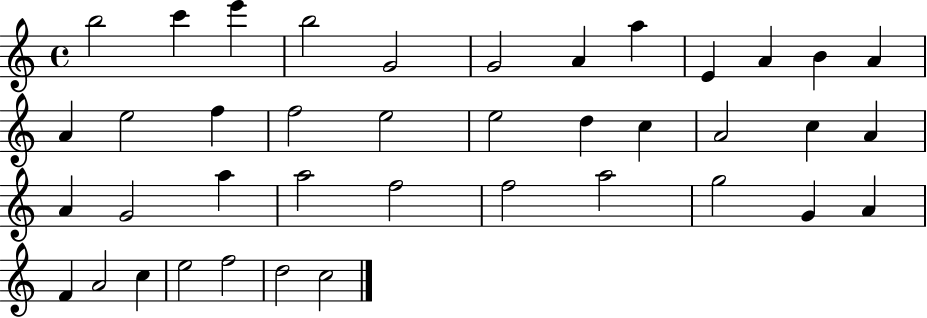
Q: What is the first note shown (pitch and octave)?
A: B5